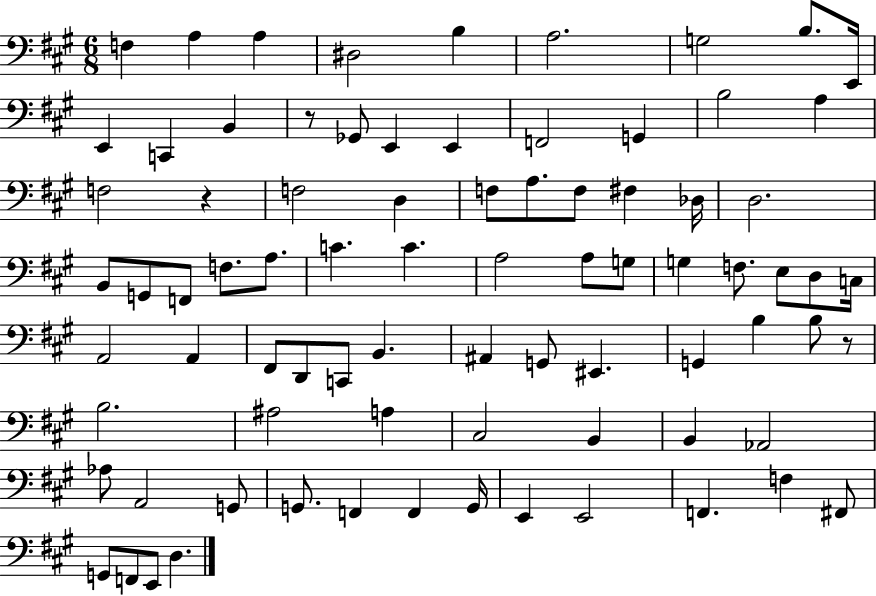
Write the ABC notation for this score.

X:1
T:
M:6/8
L:1/8
K:A clef=bass
=F,2 A,2 A,2 | ^D,4 B,2 | A,6 | =G,4 B,3/2 E,,/2 |
E,,2 =C,,2 B,,2 | z _G,, E,,2 E,,2 | =F,,4 =G,,2 | B,4 A,2 |
=F,4 z2 | =F,4 D,2 | =F, A,3/2 =F, ^F,2 _D,/2 | D,6 |
B,, =G,, =F,, =F,3/2 A,3/2 | =C3 =C3 | A,4 A, =G, | =G,2 =F,3/2 E, D, =C,/2 |
A,,4 A,,2 | F,, D,, =C,, B,,3 | ^A,,2 =G,, ^E,,3 | =G,,2 B,2 B, z |
B,6 | ^A,4 =A,2 | C,4 B,,2 | B,,2 _A,,4 |
_A, =A,,4 =G,, | =G,,3/2 =F,,2 =F,,2 =G,,/2 | E,,2 E,,4 | =F,,3 =F,2 ^F,, |
=G,, =F,, E,, D,3 |]